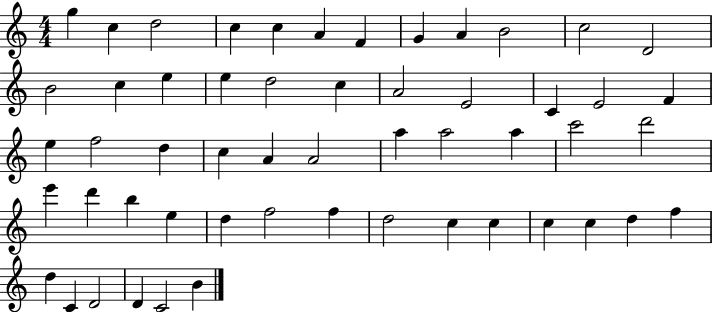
{
  \clef treble
  \numericTimeSignature
  \time 4/4
  \key c \major
  g''4 c''4 d''2 | c''4 c''4 a'4 f'4 | g'4 a'4 b'2 | c''2 d'2 | \break b'2 c''4 e''4 | e''4 d''2 c''4 | a'2 e'2 | c'4 e'2 f'4 | \break e''4 f''2 d''4 | c''4 a'4 a'2 | a''4 a''2 a''4 | c'''2 d'''2 | \break e'''4 d'''4 b''4 e''4 | d''4 f''2 f''4 | d''2 c''4 c''4 | c''4 c''4 d''4 f''4 | \break d''4 c'4 d'2 | d'4 c'2 b'4 | \bar "|."
}